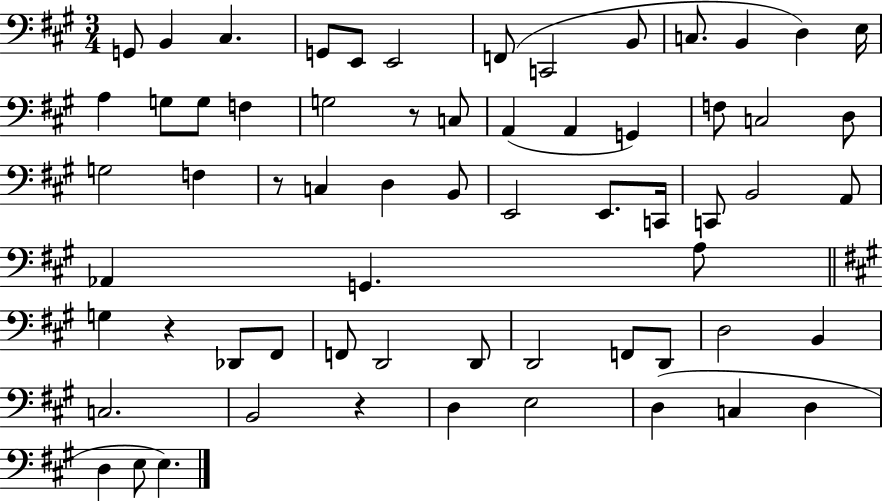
{
  \clef bass
  \numericTimeSignature
  \time 3/4
  \key a \major
  g,8 b,4 cis4. | g,8 e,8 e,2 | f,8( c,2 b,8 | c8. b,4 d4) e16 | \break a4 g8 g8 f4 | g2 r8 c8 | a,4( a,4 g,4) | f8 c2 d8 | \break g2 f4 | r8 c4 d4 b,8 | e,2 e,8. c,16 | c,8 b,2 a,8 | \break aes,4 g,4. a8 | \bar "||" \break \key a \major g4 r4 des,8 fis,8 | f,8 d,2 d,8 | d,2 f,8 d,8 | d2 b,4 | \break c2. | b,2 r4 | d4 e2 | d4( c4 d4 | \break d4 e8 e4.) | \bar "|."
}